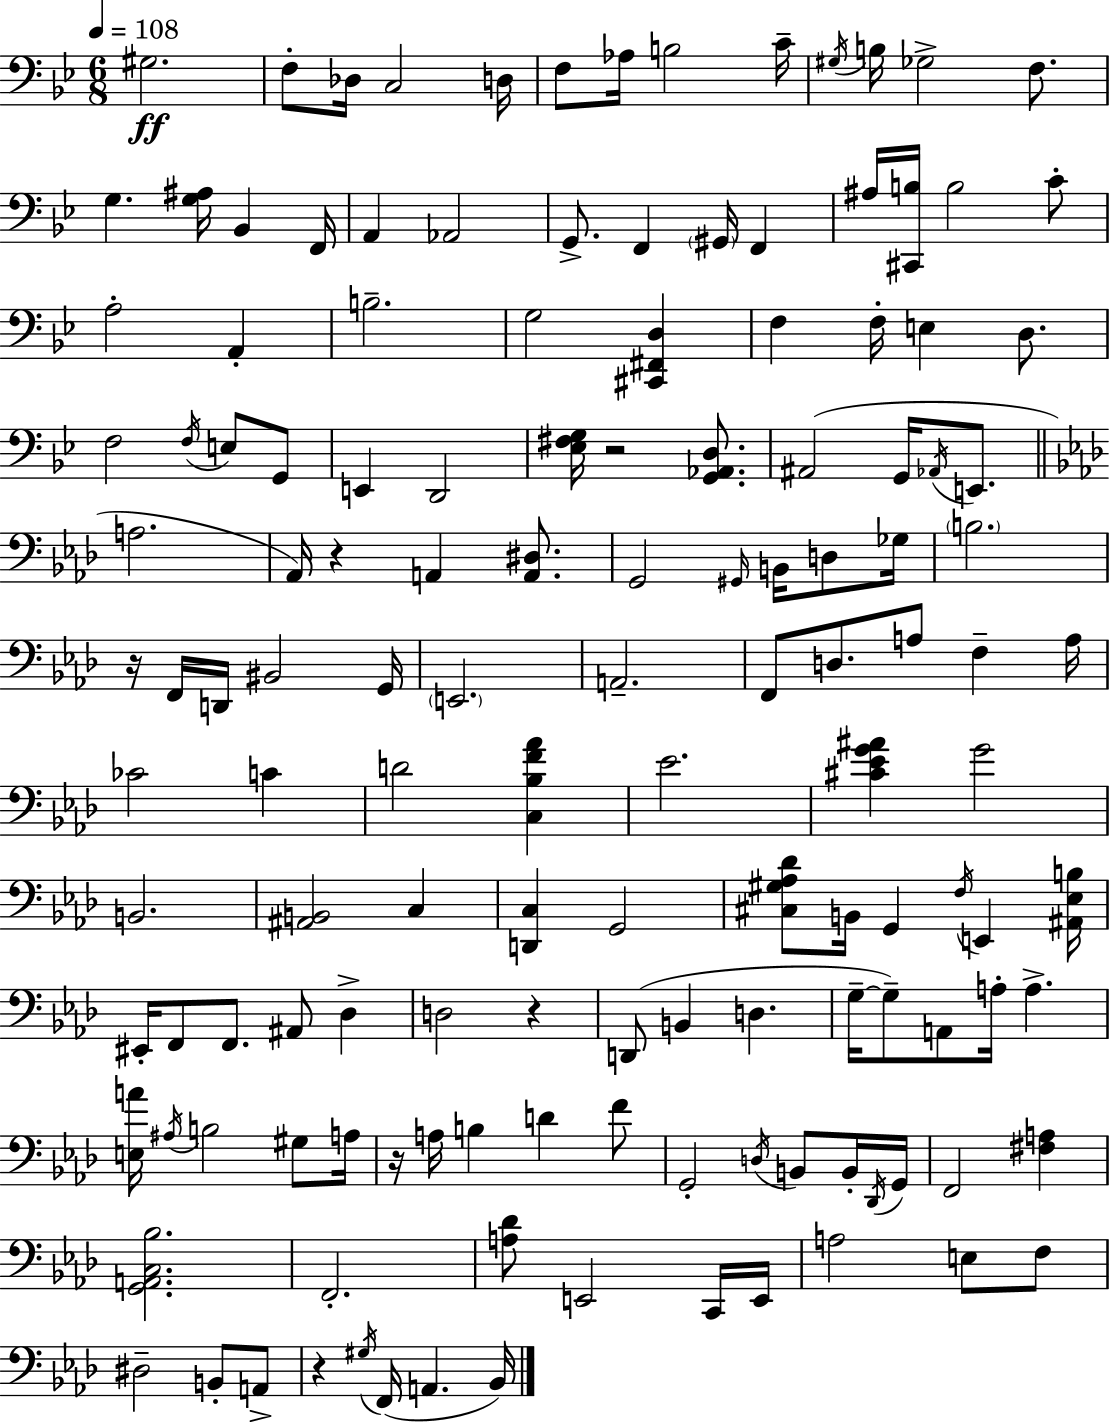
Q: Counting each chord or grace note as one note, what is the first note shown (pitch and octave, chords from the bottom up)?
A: G#3